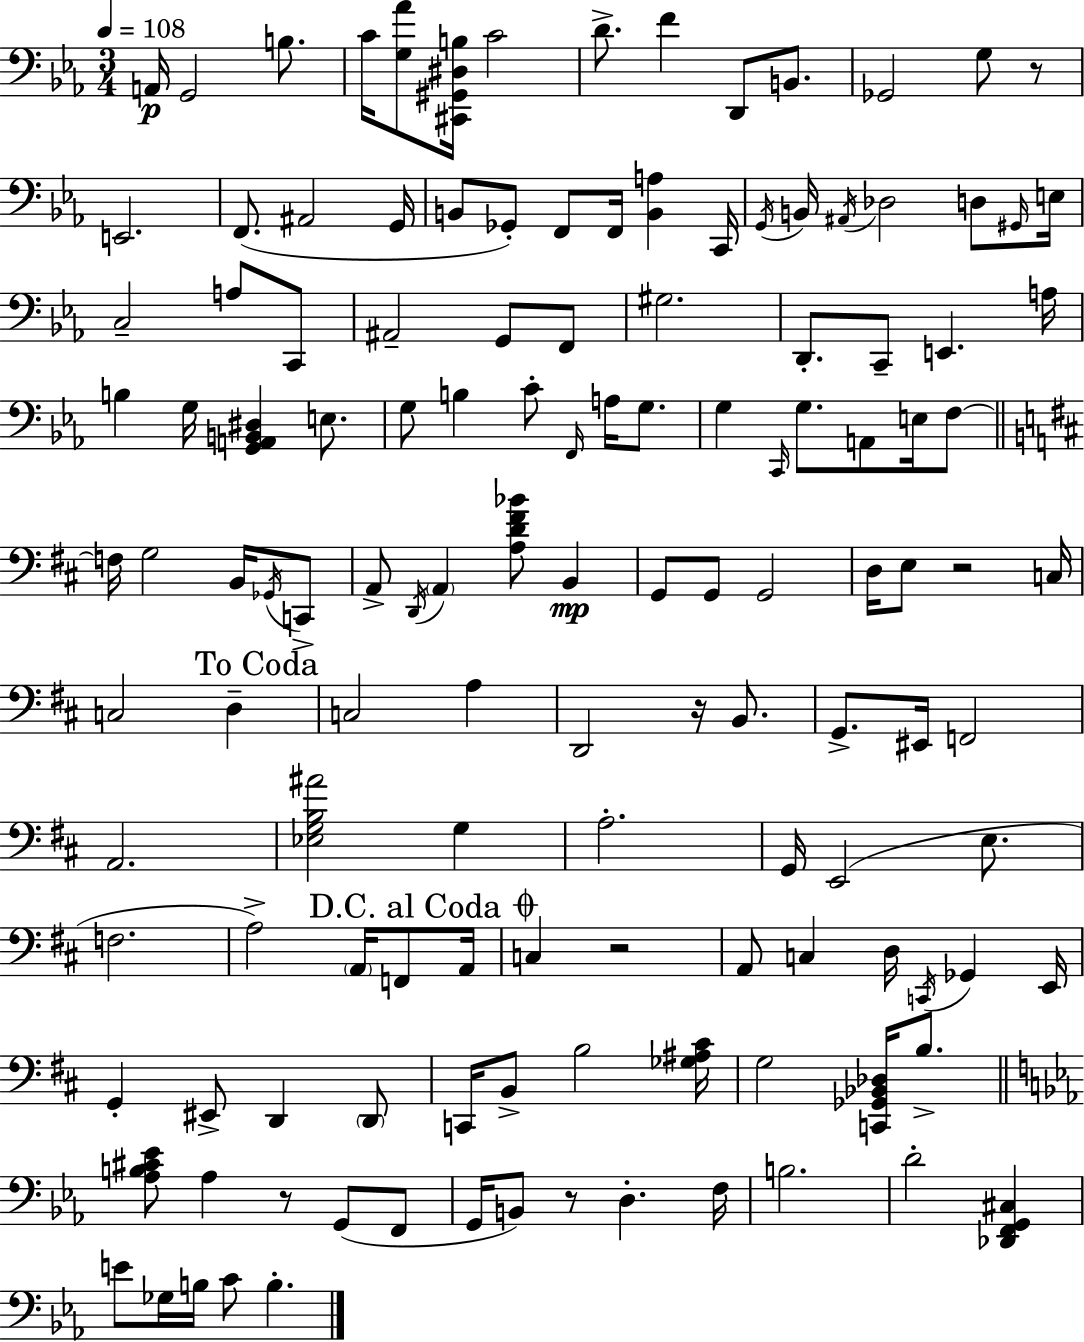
A2/s G2/h B3/e. C4/s [G3,Ab4]/e [C#2,G#2,D#3,B3]/s C4/h D4/e. F4/q D2/e B2/e. Gb2/h G3/e R/e E2/h. F2/e. A#2/h G2/s B2/e Gb2/e F2/e F2/s [B2,A3]/q C2/s {G2/s} B2/s {A#2/s} Db3/h D3/e {G#2/s} E3/s C3/h A3/e C2/e A#2/h G2/e F2/e G#3/h. D2/e. C2/e E2/q. A3/s B3/q G3/s [G2,A2,B2,D#3]/q E3/e. G3/e B3/q C4/e {F2/s} A3/s G3/e. G3/q {C2/s} G3/e. A2/e E3/s F3/e F3/s G3/h B2/s {Gb2/s} C2/e A2/e {D2/s} A2/q [A3,D4,F#4,Bb4]/e B2/q G2/e G2/e G2/h D3/s E3/e R/h C3/s C3/h D3/q C3/h A3/q D2/h R/s B2/e. G2/e. E#2/s F2/h A2/h. [Eb3,G3,B3,A#4]/h G3/q A3/h. G2/s E2/h E3/e. F3/h. A3/h A2/s F2/e A2/s C3/q R/h A2/e C3/q D3/s {C2/s} Gb2/q E2/s G2/q E#2/e D2/q D2/e C2/s B2/e B3/h [Gb3,A#3,C#4]/s G3/h [C2,Gb2,Bb2,Db3]/s B3/e. [Ab3,B3,C#4,Eb4]/e Ab3/q R/e G2/e F2/e G2/s B2/e R/e D3/q. F3/s B3/h. D4/h [Db2,F2,G2,C#3]/q E4/e Gb3/s B3/s C4/e B3/q.